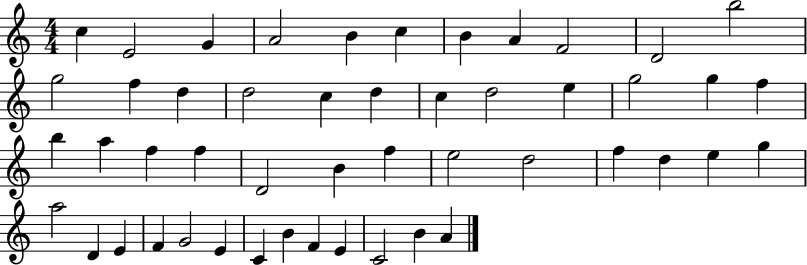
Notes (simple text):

C5/q E4/h G4/q A4/h B4/q C5/q B4/q A4/q F4/h D4/h B5/h G5/h F5/q D5/q D5/h C5/q D5/q C5/q D5/h E5/q G5/h G5/q F5/q B5/q A5/q F5/q F5/q D4/h B4/q F5/q E5/h D5/h F5/q D5/q E5/q G5/q A5/h D4/q E4/q F4/q G4/h E4/q C4/q B4/q F4/q E4/q C4/h B4/q A4/q